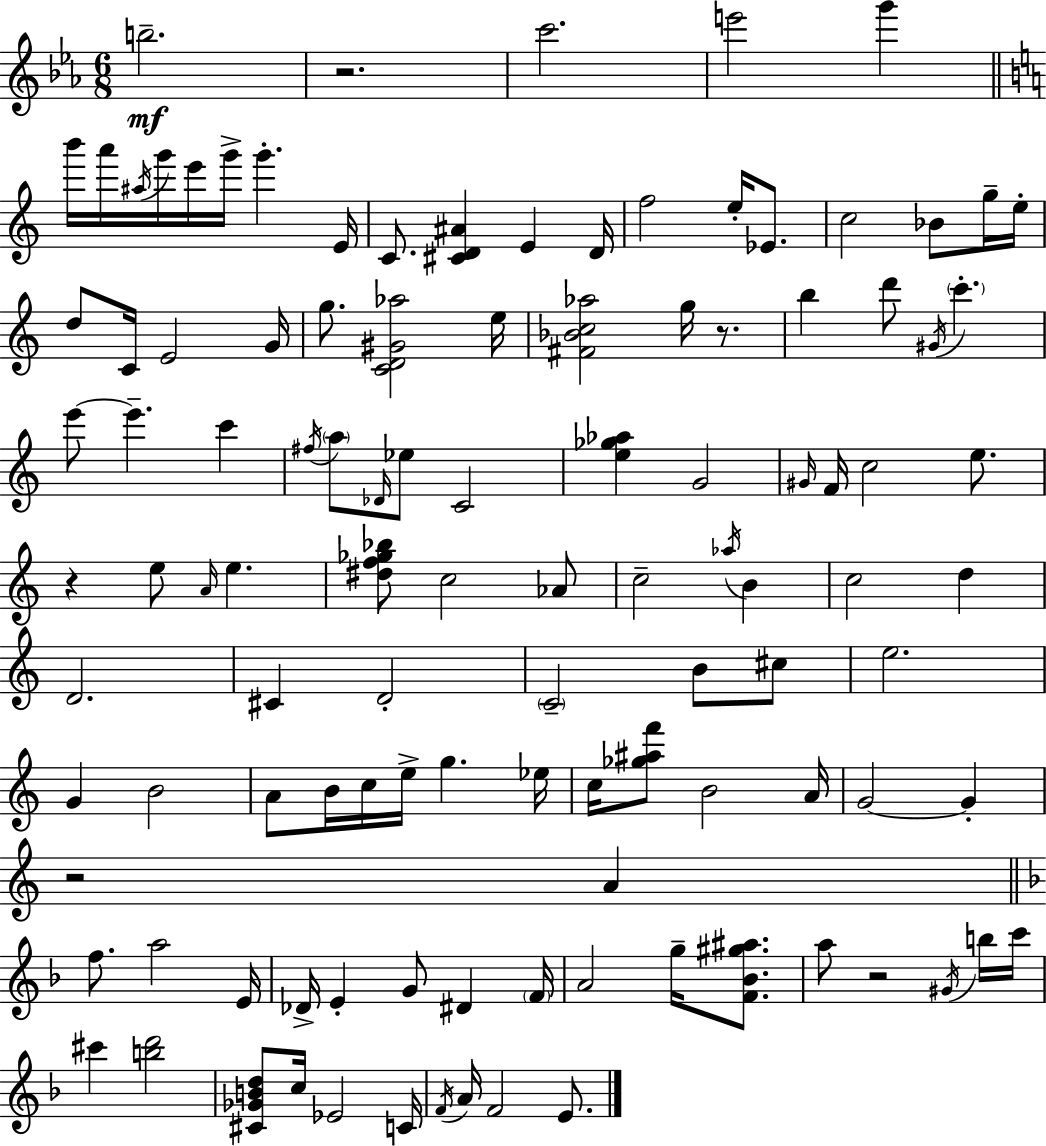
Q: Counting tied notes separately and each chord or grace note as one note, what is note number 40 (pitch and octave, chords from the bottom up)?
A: F#5